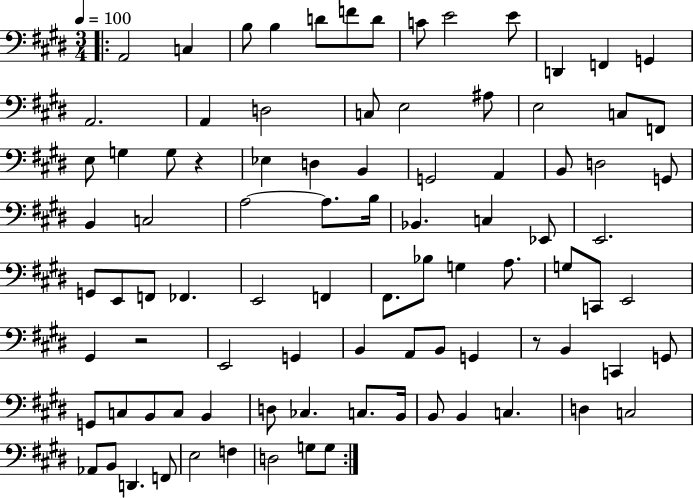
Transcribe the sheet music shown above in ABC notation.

X:1
T:
M:3/4
L:1/8
Q:1/4=100
K:E clef=bass
|: A,,4 =C,2 | B, B,2 =D =F =D | =C E4 E | =D,,2 =F,,2 =G,,2 |
A,,6 | A,,2 =D,4 | =C, E,4 ^A, | E,4 =C, =F,, |
E, =G,2 =G, z2 | _E,2 =D,2 B,,2 | =G,,4 A,,2 | B,, =D,4 =G,, |
B,,2 =C,4 | A,4- A,3/2 B,/2 | _B,,3 =C,2 _E,, | E,,6 |
=G,, E,, =F,, _F,,3 | E,,4 =F,,2 | F,,3/2 _B, =G,2 A,3/2 | =G, =C,, E,,4 |
G,,2 z4 | E,,4 =G,,2 | B,,2 A,, B,, =G,,2 | z B,,2 =C,,2 =G,, |
=G,, =C, B,, =C, B,,2 | =D, _C,3 =C,3/2 B,,/2 | B,, B,,2 =C,3 | =D,2 =C,4 |
_A,, B,, =D,,3 =F,, | E,4 =F,2 | =D,4 =G, =G, :|